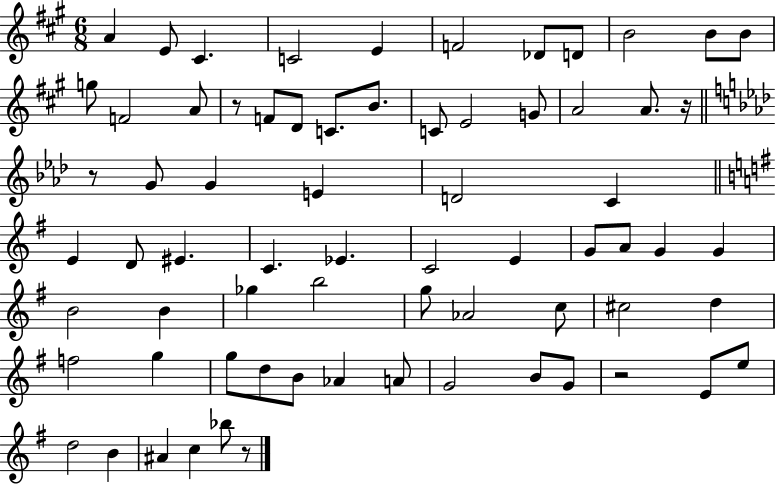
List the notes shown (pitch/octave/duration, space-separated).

A4/q E4/e C#4/q. C4/h E4/q F4/h Db4/e D4/e B4/h B4/e B4/e G5/e F4/h A4/e R/e F4/e D4/e C4/e. B4/e. C4/e E4/h G4/e A4/h A4/e. R/s R/e G4/e G4/q E4/q D4/h C4/q E4/q D4/e E#4/q. C4/q. Eb4/q. C4/h E4/q G4/e A4/e G4/q G4/q B4/h B4/q Gb5/q B5/h G5/e Ab4/h C5/e C#5/h D5/q F5/h G5/q G5/e D5/e B4/e Ab4/q A4/e G4/h B4/e G4/e R/h E4/e E5/e D5/h B4/q A#4/q C5/q Bb5/e R/e